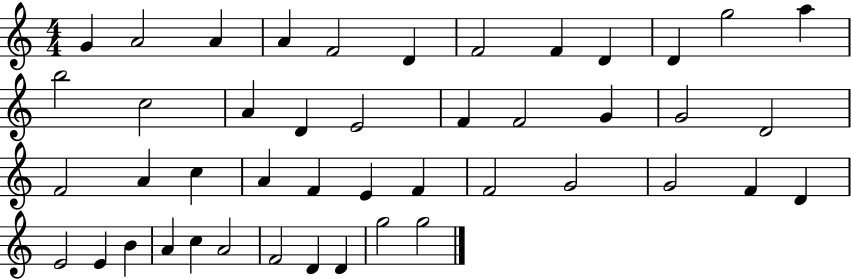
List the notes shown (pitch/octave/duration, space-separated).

G4/q A4/h A4/q A4/q F4/h D4/q F4/h F4/q D4/q D4/q G5/h A5/q B5/h C5/h A4/q D4/q E4/h F4/q F4/h G4/q G4/h D4/h F4/h A4/q C5/q A4/q F4/q E4/q F4/q F4/h G4/h G4/h F4/q D4/q E4/h E4/q B4/q A4/q C5/q A4/h F4/h D4/q D4/q G5/h G5/h